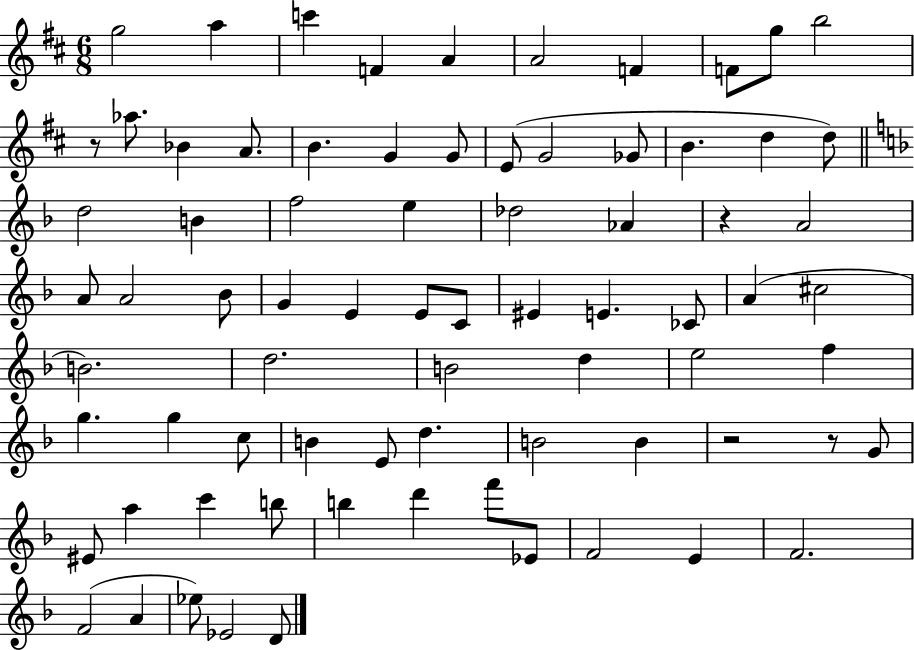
X:1
T:
M:6/8
L:1/8
K:D
g4 a2 | =c'2 =F2 A2 | A4 =F2 | =F g b4 |
z _a3/2 _B2 =A3/2 | B3 G2 G | (E G4 _G | B3 d2 d) ||
K:Dm
d4 =B2 | f4 e2 | _d4 _A2 | z2 A4 |
A A4 B | G2 E2 E C | ^E2 =E3 _C | (A2 ^c4 |
=B6) | d6 | =B4 d2 | e4 f2 |
g3 g2 c | =B2 E d3 | =B4 =B2 | z4 z G |
^E a2 c'2 =b | =b2 d'2 f' _E | F4 E2 | F6 |
(F4 A2 | _e) _E4 D |]